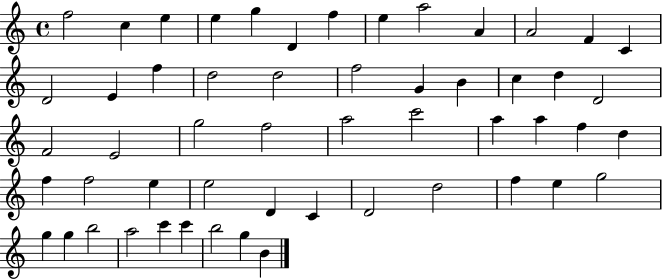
F5/h C5/q E5/q E5/q G5/q D4/q F5/q E5/q A5/h A4/q A4/h F4/q C4/q D4/h E4/q F5/q D5/h D5/h F5/h G4/q B4/q C5/q D5/q D4/h F4/h E4/h G5/h F5/h A5/h C6/h A5/q A5/q F5/q D5/q F5/q F5/h E5/q E5/h D4/q C4/q D4/h D5/h F5/q E5/q G5/h G5/q G5/q B5/h A5/h C6/q C6/q B5/h G5/q B4/q